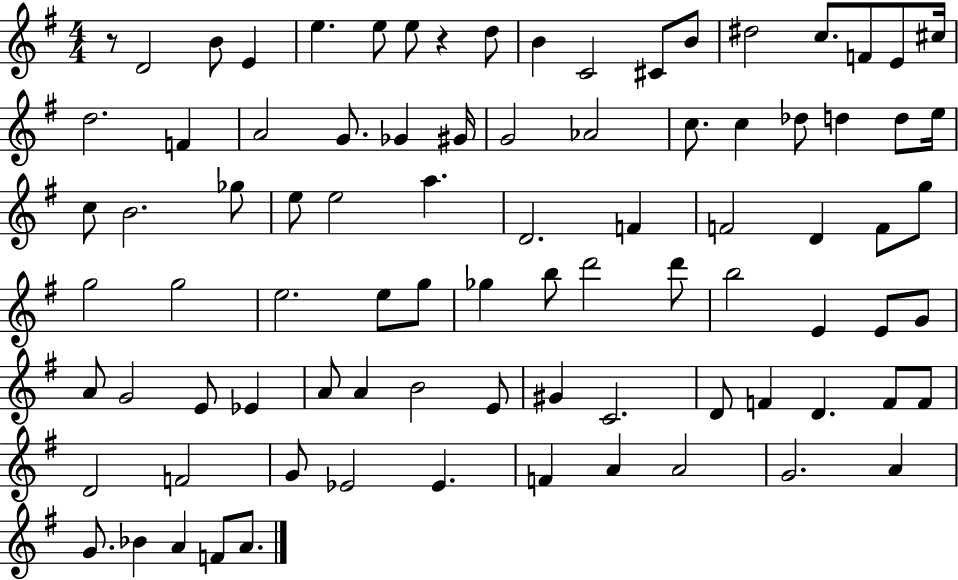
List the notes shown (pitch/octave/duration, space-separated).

R/e D4/h B4/e E4/q E5/q. E5/e E5/e R/q D5/e B4/q C4/h C#4/e B4/e D#5/h C5/e. F4/e E4/e C#5/s D5/h. F4/q A4/h G4/e. Gb4/q G#4/s G4/h Ab4/h C5/e. C5/q Db5/e D5/q D5/e E5/s C5/e B4/h. Gb5/e E5/e E5/h A5/q. D4/h. F4/q F4/h D4/q F4/e G5/e G5/h G5/h E5/h. E5/e G5/e Gb5/q B5/e D6/h D6/e B5/h E4/q E4/e G4/e A4/e G4/h E4/e Eb4/q A4/e A4/q B4/h E4/e G#4/q C4/h. D4/e F4/q D4/q. F4/e F4/e D4/h F4/h G4/e Eb4/h Eb4/q. F4/q A4/q A4/h G4/h. A4/q G4/e. Bb4/q A4/q F4/e A4/e.